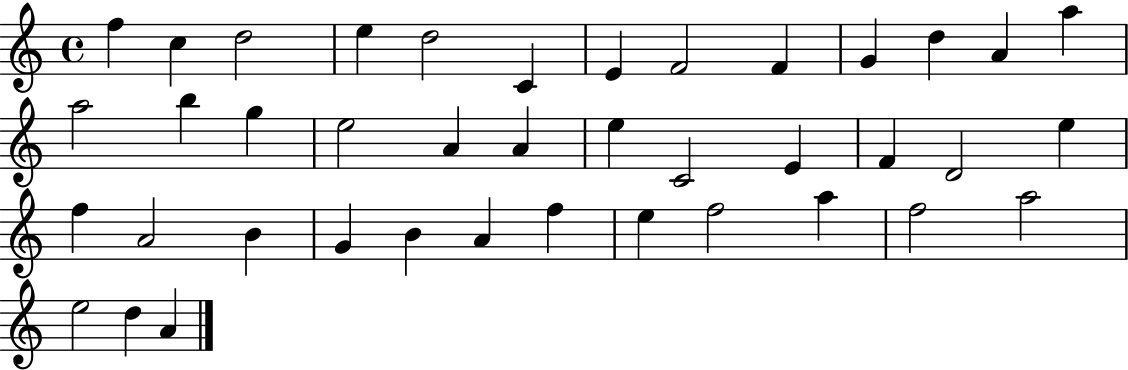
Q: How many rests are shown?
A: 0